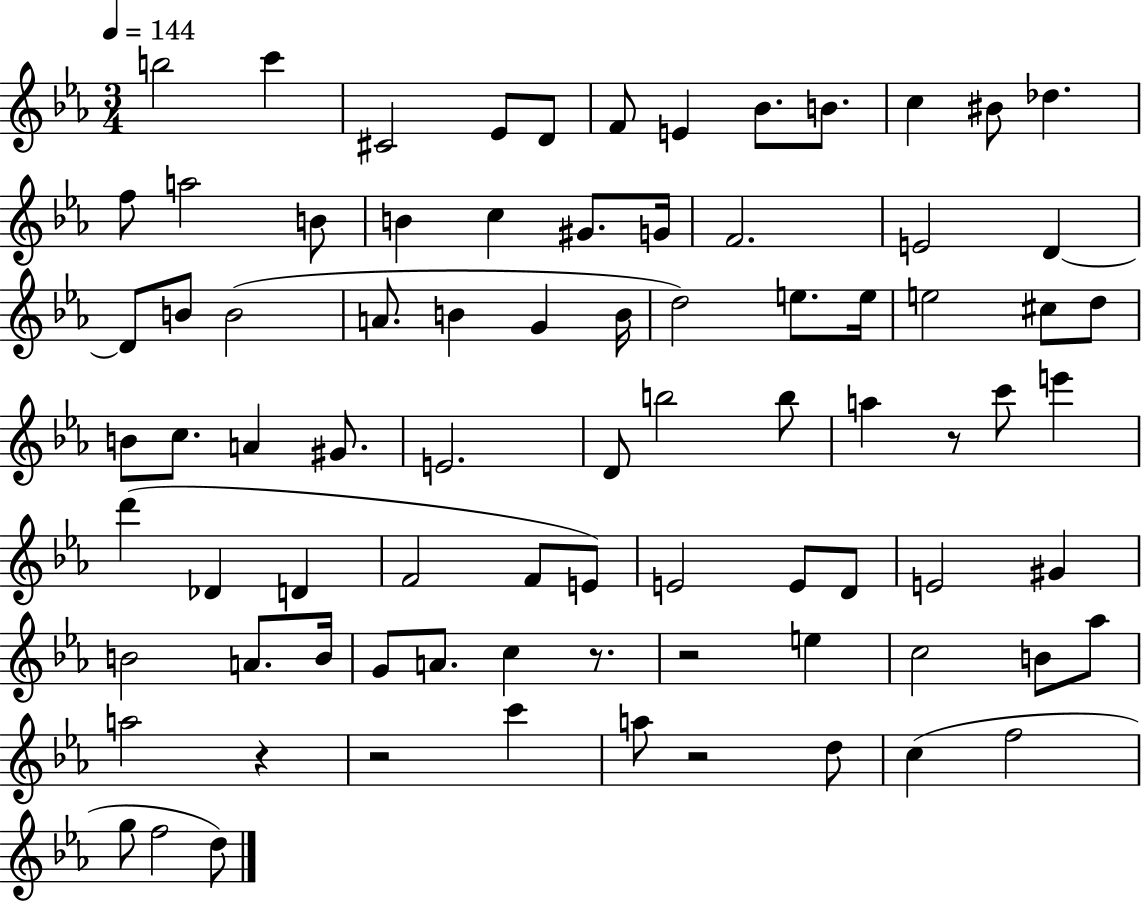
X:1
T:
M:3/4
L:1/8
Q:1/4=144
K:Eb
=b4 c'2 | ^C4 E D | F =E2 B3/2 =B3/2 | c2 ^B _d3 |
f =a4 =B | =B2 c2 ^G3/2 =G/2 | F6 | =E4 D2- |
D =B (=B4 | =A3/2 =B2 G2 =B/2 | d4) =e3/2 =e/2 | =e4 ^c d |
=B c3/2 =A2 ^G3/2 | =E6 | D =b4 =b | =a2 z c' =e'2 |
(d'2 _D2 =D2 | F4 F =E) | =E4 =E D | =E4 ^G2 |
=B4 =A3/2 =B/2 | G =A3/2 c2 z3/2 | z4 =e2 | c4 =B a |
=a4 z2 | z4 c'2 | =a z4 d | (c2 f4 |
g f4 d) |]